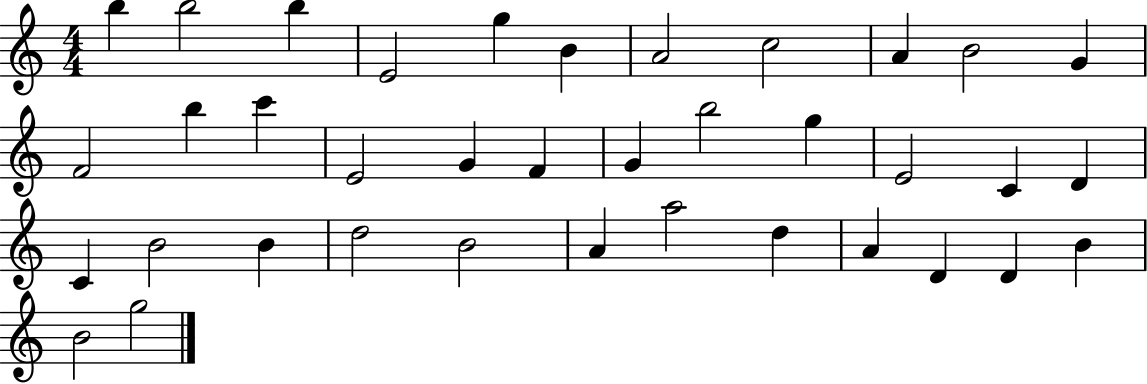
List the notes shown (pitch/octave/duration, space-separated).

B5/q B5/h B5/q E4/h G5/q B4/q A4/h C5/h A4/q B4/h G4/q F4/h B5/q C6/q E4/h G4/q F4/q G4/q B5/h G5/q E4/h C4/q D4/q C4/q B4/h B4/q D5/h B4/h A4/q A5/h D5/q A4/q D4/q D4/q B4/q B4/h G5/h